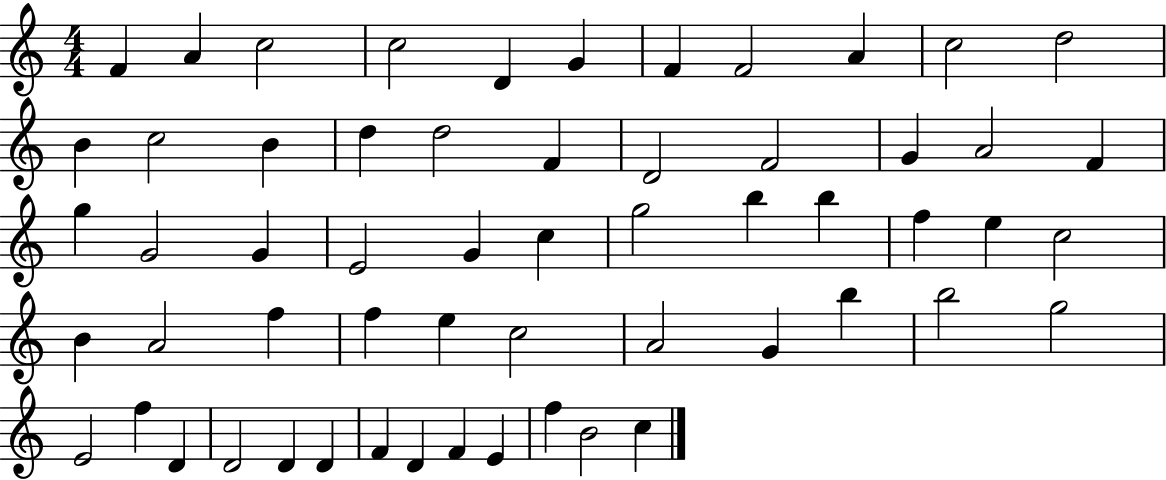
{
  \clef treble
  \numericTimeSignature
  \time 4/4
  \key c \major
  f'4 a'4 c''2 | c''2 d'4 g'4 | f'4 f'2 a'4 | c''2 d''2 | \break b'4 c''2 b'4 | d''4 d''2 f'4 | d'2 f'2 | g'4 a'2 f'4 | \break g''4 g'2 g'4 | e'2 g'4 c''4 | g''2 b''4 b''4 | f''4 e''4 c''2 | \break b'4 a'2 f''4 | f''4 e''4 c''2 | a'2 g'4 b''4 | b''2 g''2 | \break e'2 f''4 d'4 | d'2 d'4 d'4 | f'4 d'4 f'4 e'4 | f''4 b'2 c''4 | \break \bar "|."
}